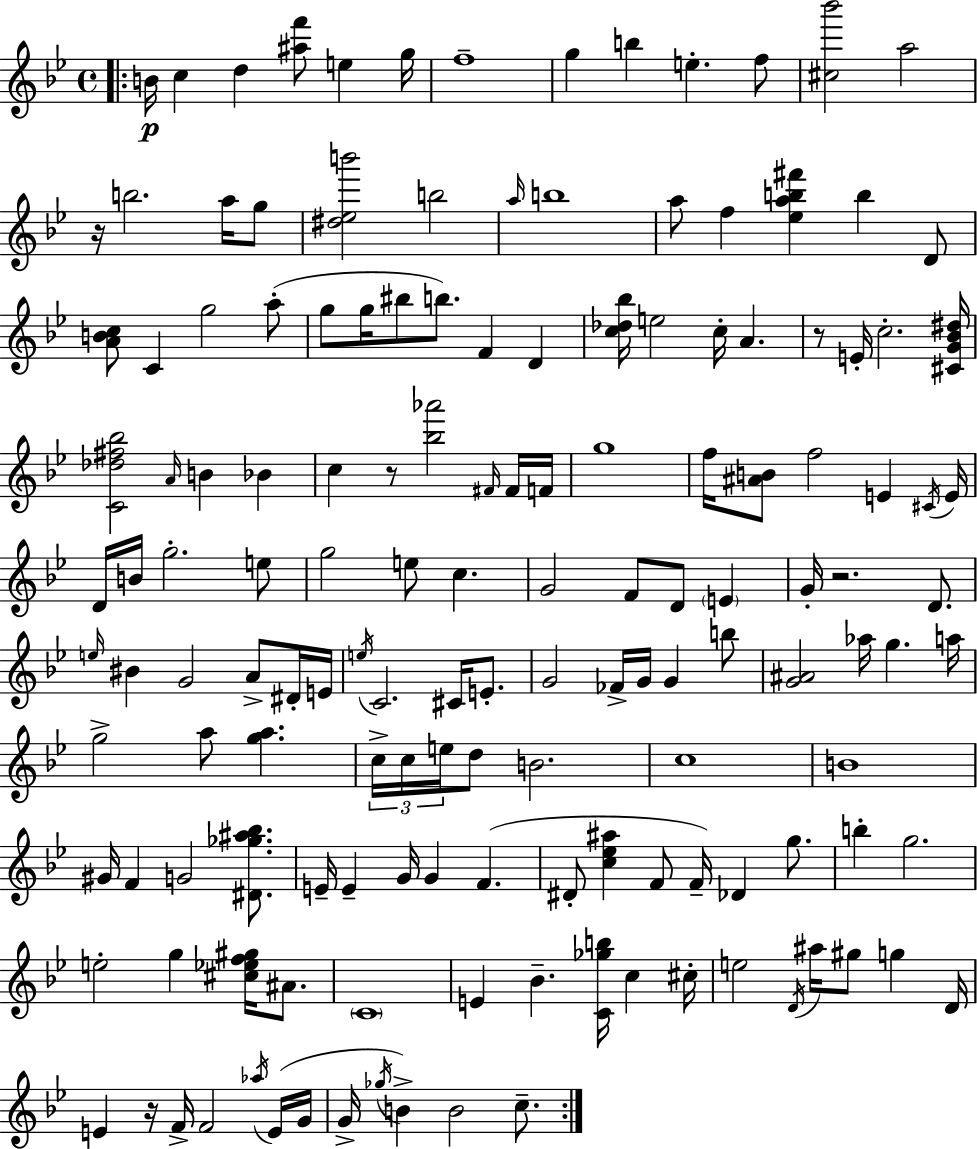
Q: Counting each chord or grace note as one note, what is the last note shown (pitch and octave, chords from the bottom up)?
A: C5